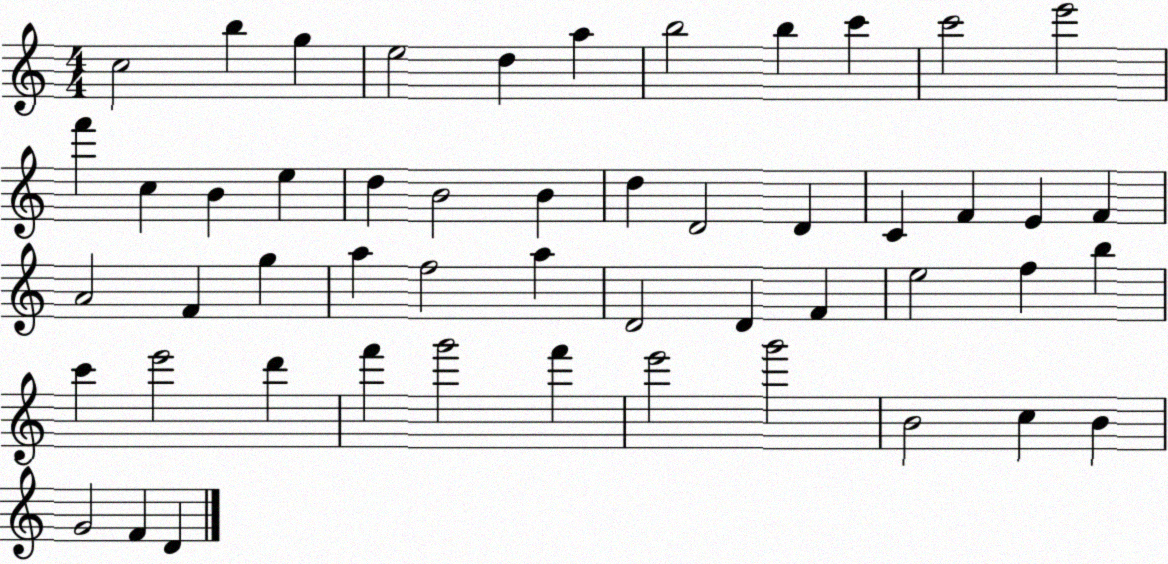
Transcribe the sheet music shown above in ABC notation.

X:1
T:
M:4/4
L:1/8
K:C
c4 b2 g2 | e4 d2 a2 | b4 b2 c'2 | c'4 e'4 |
f'2 c2 B2 e2 | d2 B4 B2 | d2 D4 D2 | C2 F2 E2 F2 |
A4 F2 g2 | a2 f4 a2 | D4 D2 F2 | e4 f2 b2 |
c'2 e'4 d'2 | f'2 g'4 f'2 | e'4 g'4 | B4 c2 B2 |
G4 F2 D2 |]